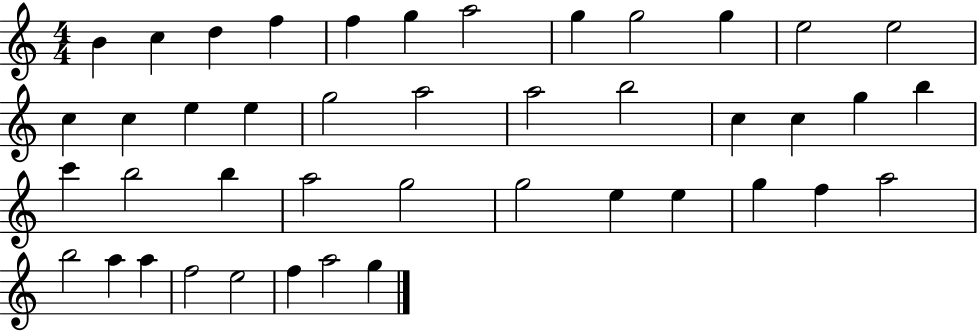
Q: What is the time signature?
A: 4/4